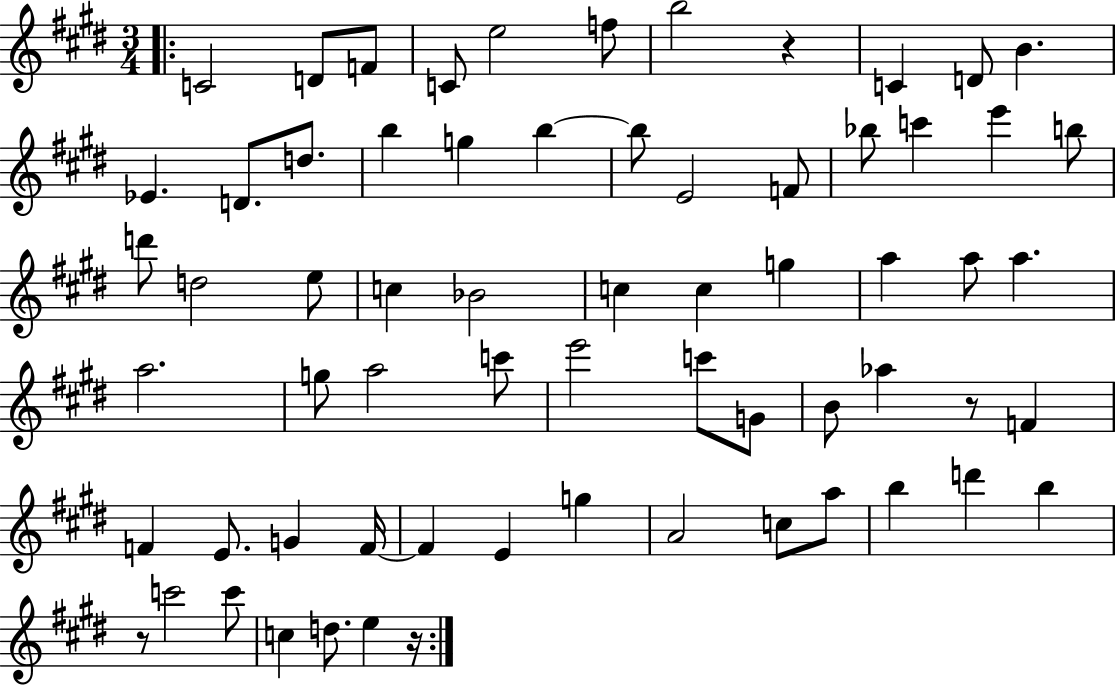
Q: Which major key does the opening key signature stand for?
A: E major